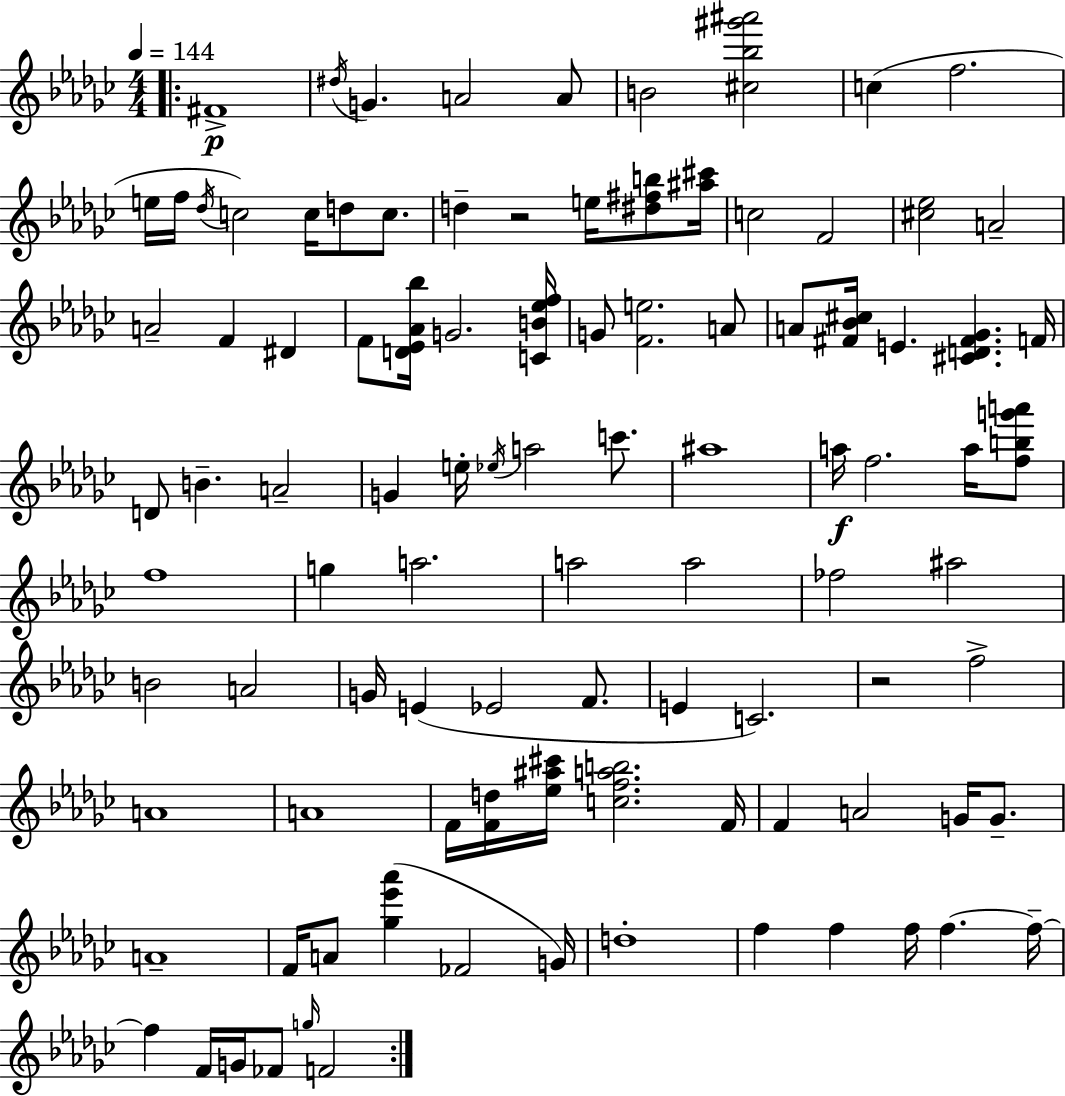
{
  \clef treble
  \numericTimeSignature
  \time 4/4
  \key ees \minor
  \tempo 4 = 144
  \repeat volta 2 { \bar ".|:" fis'1->\p | \acciaccatura { dis''16 } g'4. a'2 a'8 | b'2 <cis'' bes'' gis''' ais'''>2 | c''4( f''2. | \break e''16 f''16 \acciaccatura { des''16 }) c''2 c''16 d''8 c''8. | d''4-- r2 e''16 <dis'' fis'' b''>8 <ais'' cis'''>16 | c''2 f'2 | <cis'' ees''>2 a'2-- | \break a'2-- f'4 dis'4 | f'8 <d' ees' aes' bes''>16 g'2. <c' b' ees'' f''>16 | g'8 <f' e''>2. a'8 | a'8 <fis' bes' cis''>16 e'4. <cis' d' fis' ges'>4. f'16 | \break d'8 b'4.-- a'2-- | g'4 e''16-. \acciaccatura { ees''16 } a''2 c'''8. | ais''1 | a''16\f f''2. a''16 <f'' b'' g''' a'''>8 | \break f''1 | g''4 a''2. | a''2 a''2 | fes''2 ais''2 | \break b'2 a'2 | g'16 e'4( ees'2 f'8. | e'4 c'2.) | r2 f''2-> | \break a'1 | a'1 | f'16 <f' d''>16 <ees'' ais'' cis'''>16 <c'' f'' a'' b''>2. f'16 | f'4 a'2 g'16 g'8.-- | \break a'1-- | f'16 a'8 <ges'' ees''' aes'''>4( fes'2 g'16) | d''1-. | f''4 f''4 f''16 f''4.~ f''16--~ | \break f''4 f'16 g'16 fes'8 \grace { g''16 } f'2 | }
}